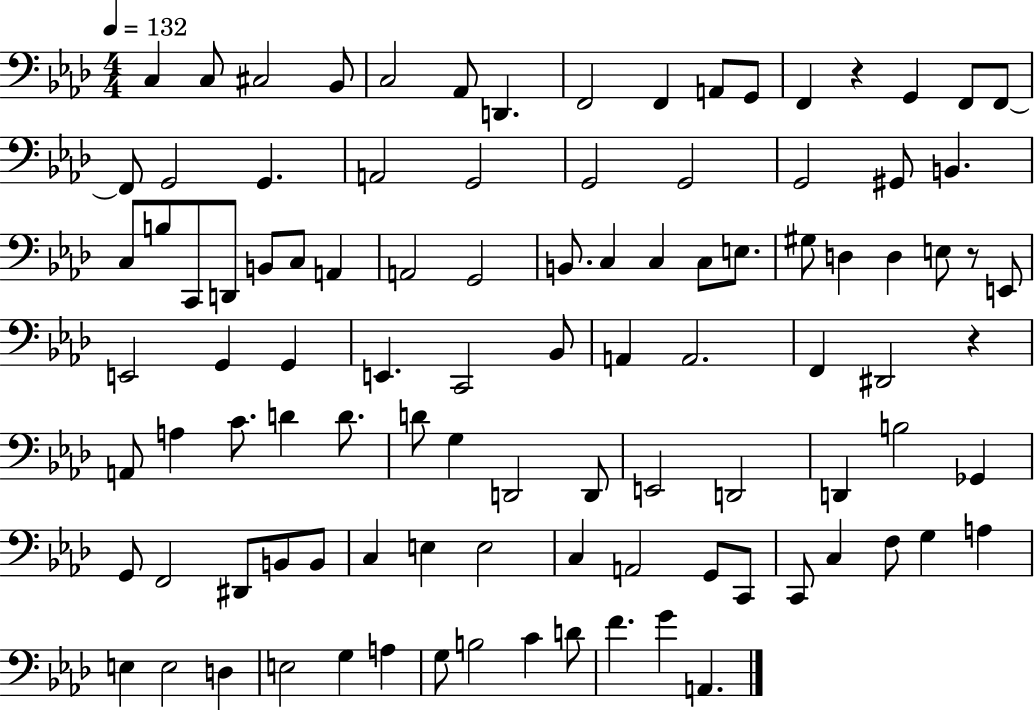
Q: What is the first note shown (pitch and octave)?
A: C3